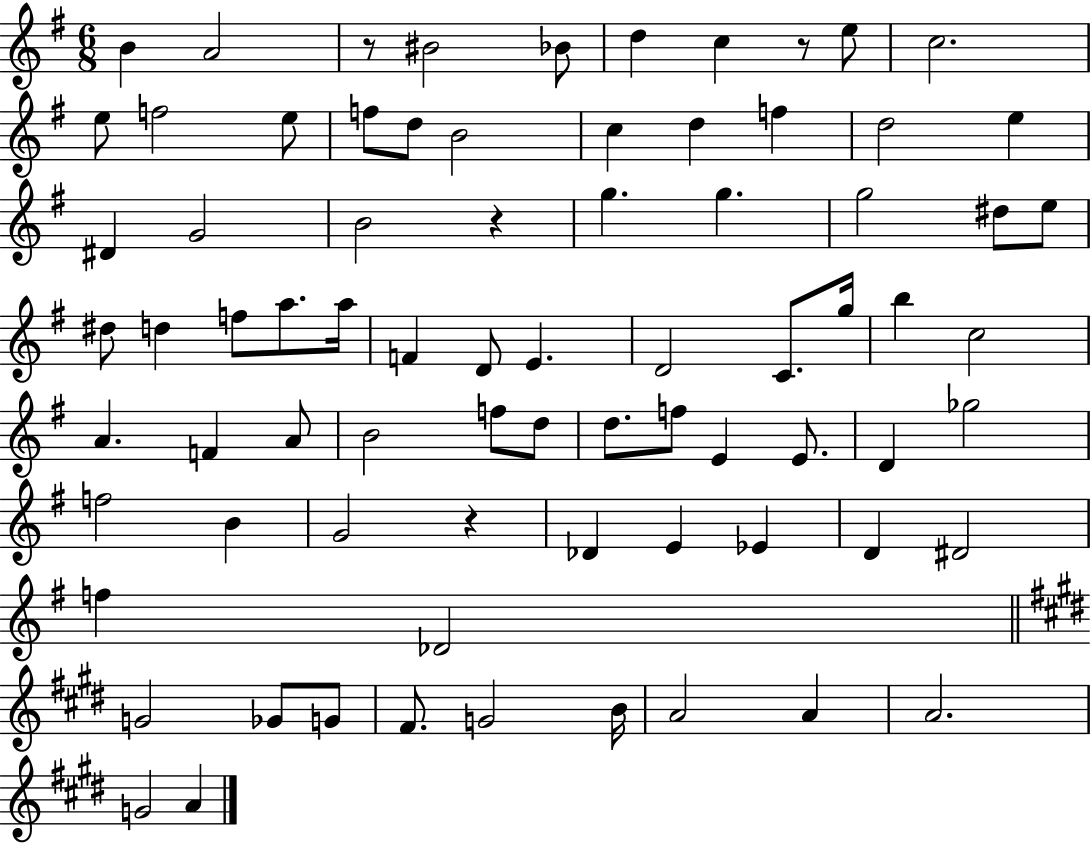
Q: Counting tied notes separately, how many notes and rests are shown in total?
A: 77